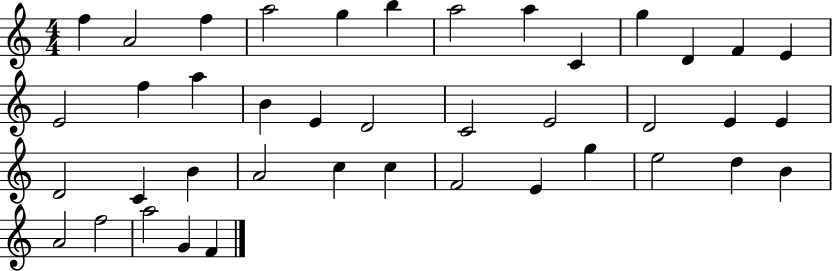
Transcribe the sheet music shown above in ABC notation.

X:1
T:
M:4/4
L:1/8
K:C
f2 A4 f2 | a4 g2 b2 | a4 a2 C2 | g2 D2 F2 E2 |
E4 f2 a2 | B2 E2 D4 | C4 E4 | D4 E2 E2 |
D4 C2 B2 | A4 c2 c2 | F4 E2 g2 | e4 d2 B2 |
A4 f4 | a4 G2 F2 |]